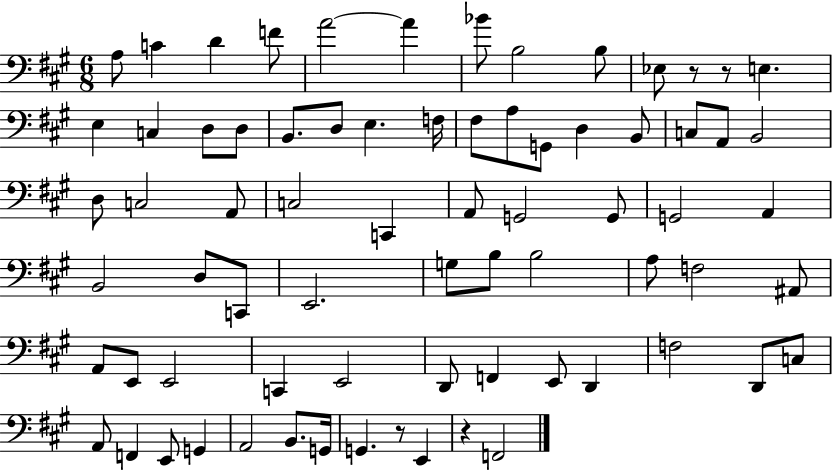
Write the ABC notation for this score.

X:1
T:
M:6/8
L:1/8
K:A clef=bass
A, =C2 D2 =F | A4- A2 | _B =B,4 =B, | _E, z z =E,3 |
E,2 =C,2 D, D, | B,,3/2 D, E,3 =F,/2 | F, A, =G,, D,2 B,, | =C, A,, B,,4 |
D, =C,4 A,, | =C,4 =C,,2 | A,, =G,,4 =G,, | =G,,4 A,,2 |
B,,4 D, =C,, | E,,6 | =G, B, B,4 | A, =F,4 ^A,, |
A,, E,, E,,4 | =C,,2 E,,4 | D,, =F,,2 E,, D,,2 | =F,4 D,, =C, |
A,, =F,,2 E,, =G,,2 | A,,4 B,,3/2 =G,,/2 | =G,,3 z E,,2 | z2 =F,,4 |]